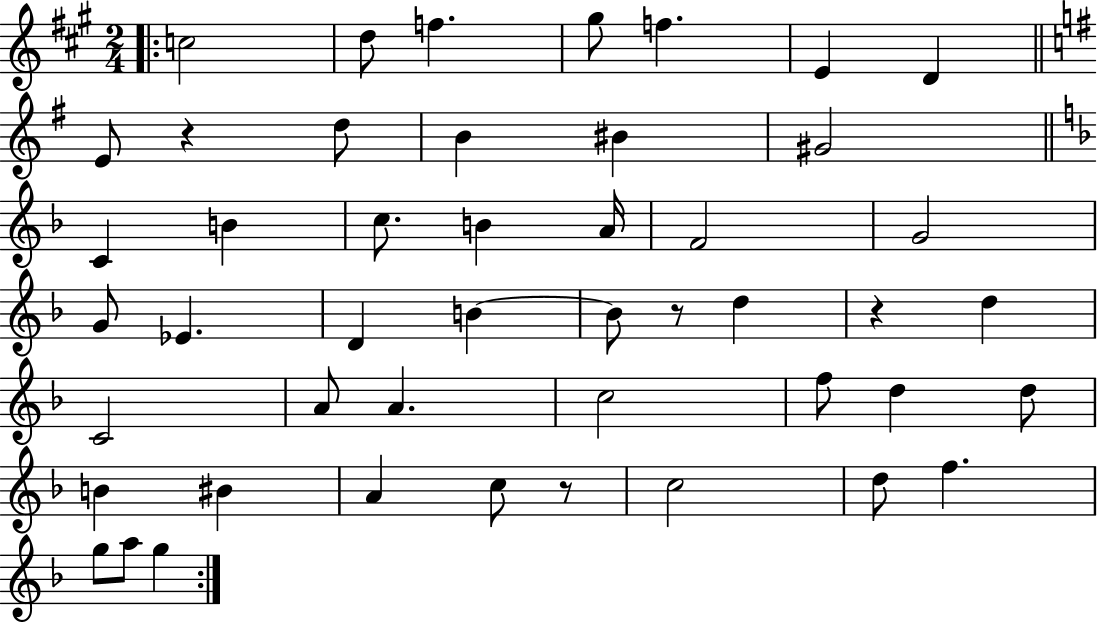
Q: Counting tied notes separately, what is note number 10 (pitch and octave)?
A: B4